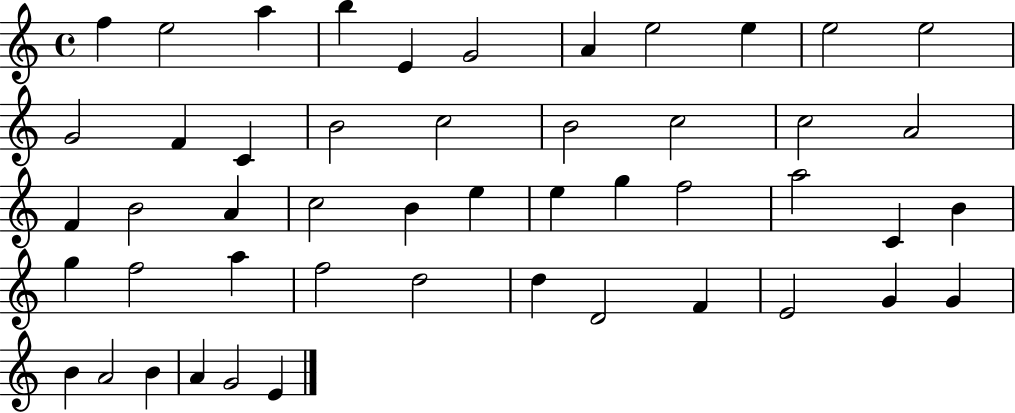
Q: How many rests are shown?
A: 0